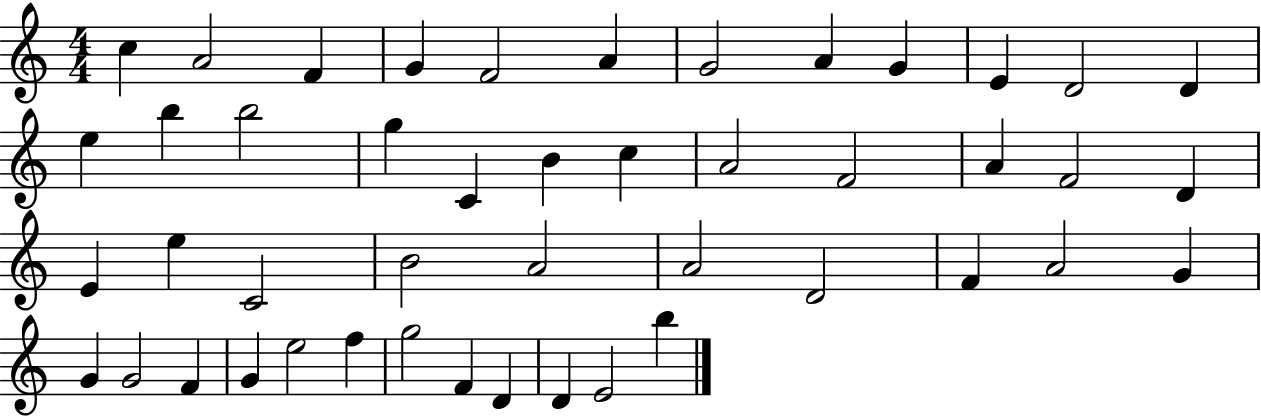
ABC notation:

X:1
T:
M:4/4
L:1/8
K:C
c2 A4 F2 | G2 F4 A2 | G4 A2 G2 | E2 D4 D2 |
e2 b2 b4 | g2 C2 B2 c2 | A4 F4 | A2 F4 D2 |
E2 e2 C4 | B4 A4 | A4 D4 | F2 A4 G2 |
G2 G4 F2 | G2 e4 f2 | g4 F2 D2 | D2 E4 b2 |]